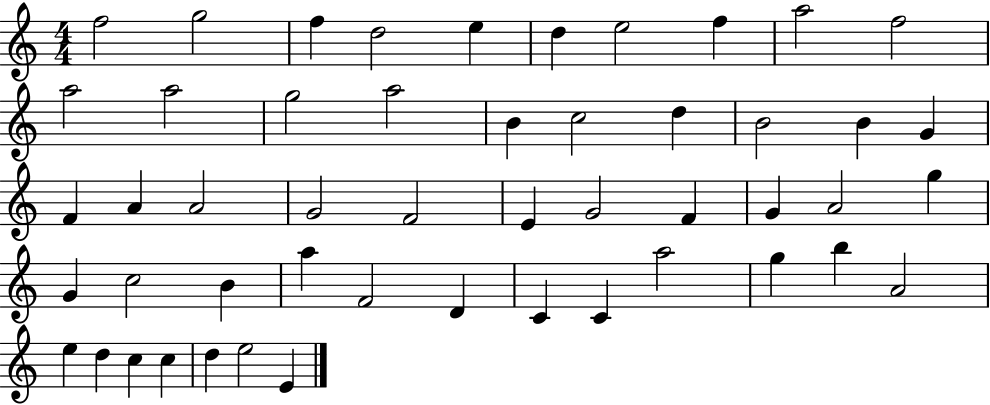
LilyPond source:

{
  \clef treble
  \numericTimeSignature
  \time 4/4
  \key c \major
  f''2 g''2 | f''4 d''2 e''4 | d''4 e''2 f''4 | a''2 f''2 | \break a''2 a''2 | g''2 a''2 | b'4 c''2 d''4 | b'2 b'4 g'4 | \break f'4 a'4 a'2 | g'2 f'2 | e'4 g'2 f'4 | g'4 a'2 g''4 | \break g'4 c''2 b'4 | a''4 f'2 d'4 | c'4 c'4 a''2 | g''4 b''4 a'2 | \break e''4 d''4 c''4 c''4 | d''4 e''2 e'4 | \bar "|."
}